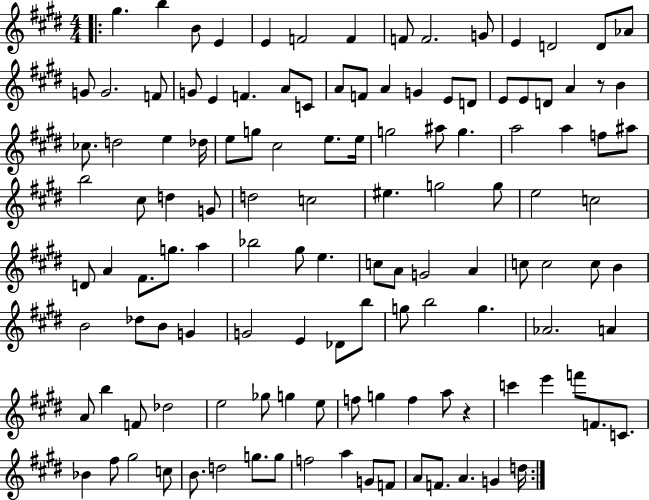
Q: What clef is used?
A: treble